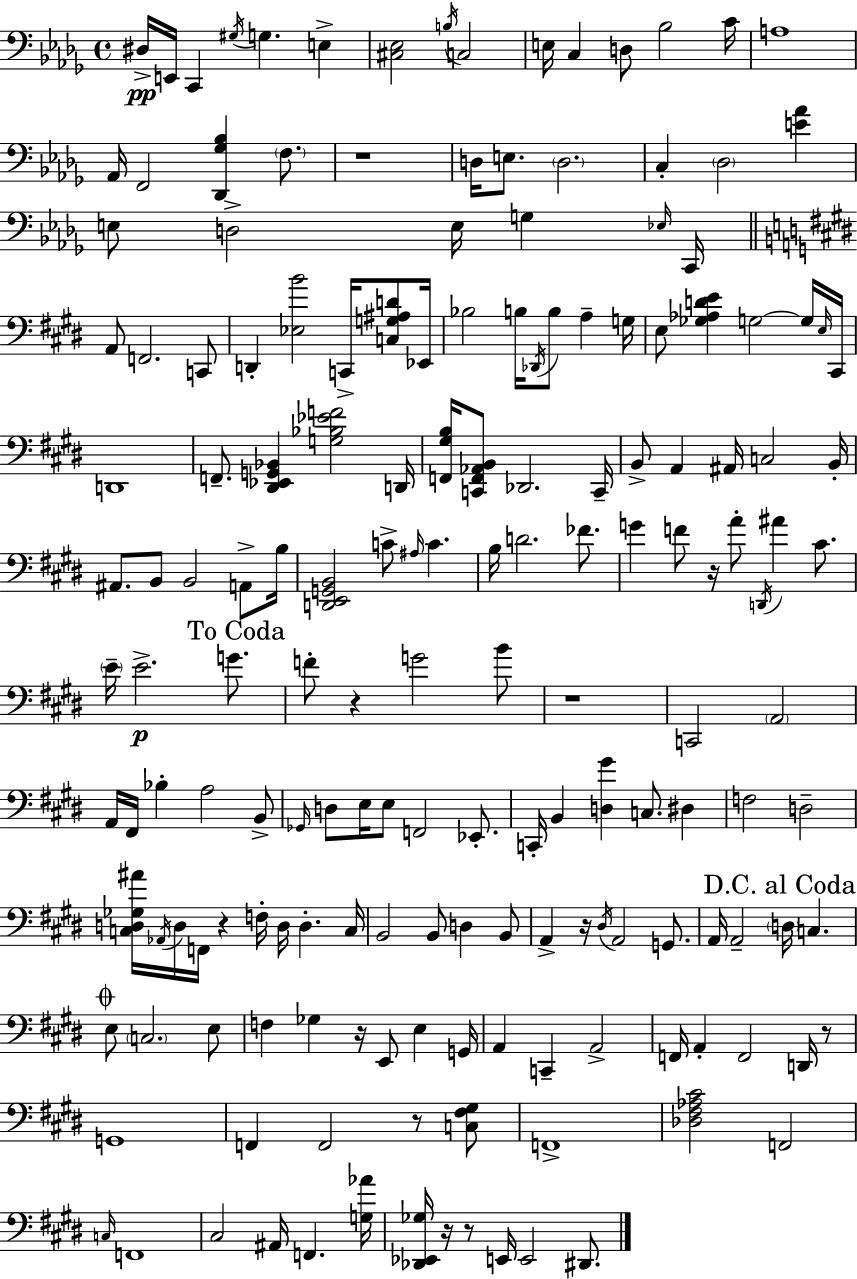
{
  \clef bass
  \time 4/4
  \defaultTimeSignature
  \key bes \minor
  dis16->\pp e,16 c,4 \acciaccatura { gis16 } g4. e4-> | <cis ees>2 \acciaccatura { b16 } c2 | e16 c4 d8 bes2 c'16 | a1 | \break aes,16 f,2 <des, ges bes>4 \parenthesize f8. | r1 | d16 e8. \parenthesize d2. | c4-. \parenthesize des2 <e' aes'>4 | \break e8 d2-> e16 g4 \grace { ees16 } c,16 | \bar "||" \break \key e \major a,8 f,2. c,8 | d,4-. <ees b'>2 c,16-> <c g ais d'>8 ees,16 | bes2 b16 \acciaccatura { des,16 } b8 a4-- g16 | e8 <ges aes d' e'>4 g2~ g16 \grace { e16 } cis,16 | \break d,1 | f,8.-- <dis, ees, g, bes,>4 <g bes ees' f'>2 d,16 | <f, gis b>16 <c, f, aes, b,>8 des,2. c,16-- | b,8-> a,4 ais,16 c2 b,16-. | \break ais,8. b,8 b,2 a,8-> b16 | <d, e, g, b,>2 c'8-> \grace { ais16 } c'4. | b16 d'2. fes'8. | g'4 f'8 r16 a'8-. \acciaccatura { d,16 } ais'4 cis'8. | \break \parenthesize e'16-- e'2.->\p g'8. | \once \override Score.RehearsalMark.break-visibility = #begin-of-line-invisible \once \override Score.RehearsalMark.self-alignment-X = #RIGHT \mark "To Coda" f'8-. r4 g'2 b'8 | r1 | c,2 \parenthesize a,2 | \break a,16 fis,16 bes4-. a2 b,8-> | \grace { ges,16 } d8 e16 e8 f,2 ees,8.-. | c,16-. b,4 <d gis'>4 c8. dis4 | f2 d2-- | \break <c d ges ais'>16 \acciaccatura { aes,16 } d16 f,16 r4 f16-. d16 d4.-. c16 | b,2 b,8 d4 b,8 | a,4-> r16 \acciaccatura { dis16 } a,2 g,8. | a,16 a,2-- \parenthesize d16 c4. | \break \once \override Score.RehearsalMark.break-visibility = #begin-of-line-invisible \once \override Score.RehearsalMark.self-alignment-X = #RIGHT \mark "D.C. al Coda" <>^\markup { \musicglyph "scripts.coda" } e8 \parenthesize c2. e8 | f4 ges4 r16 e,8 e4 g,16 | a,4 c,4-- a,2-> | f,16 a,4-. f,2 d,16 r8 | \break g,1 | f,4 f,2 r8 <c fis gis>8 | f,1-> | <des fis aes cis'>2 f,2 | \break \grace { c16 } f,1 | cis2 ais,16 f,4. <g aes'>16 | <des, ees, ges>16 r16 r8 e,16 e,2 dis,8. | \bar "|."
}